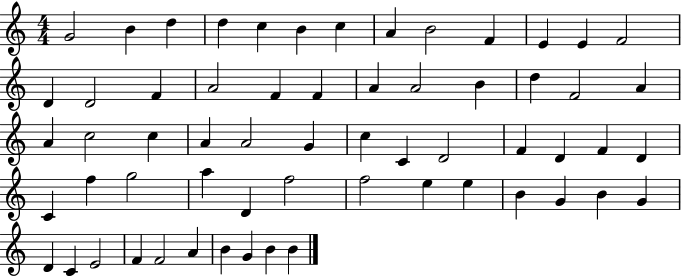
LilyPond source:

{
  \clef treble
  \numericTimeSignature
  \time 4/4
  \key c \major
  g'2 b'4 d''4 | d''4 c''4 b'4 c''4 | a'4 b'2 f'4 | e'4 e'4 f'2 | \break d'4 d'2 f'4 | a'2 f'4 f'4 | a'4 a'2 b'4 | d''4 f'2 a'4 | \break a'4 c''2 c''4 | a'4 a'2 g'4 | c''4 c'4 d'2 | f'4 d'4 f'4 d'4 | \break c'4 f''4 g''2 | a''4 d'4 f''2 | f''2 e''4 e''4 | b'4 g'4 b'4 g'4 | \break d'4 c'4 e'2 | f'4 f'2 a'4 | b'4 g'4 b'4 b'4 | \bar "|."
}